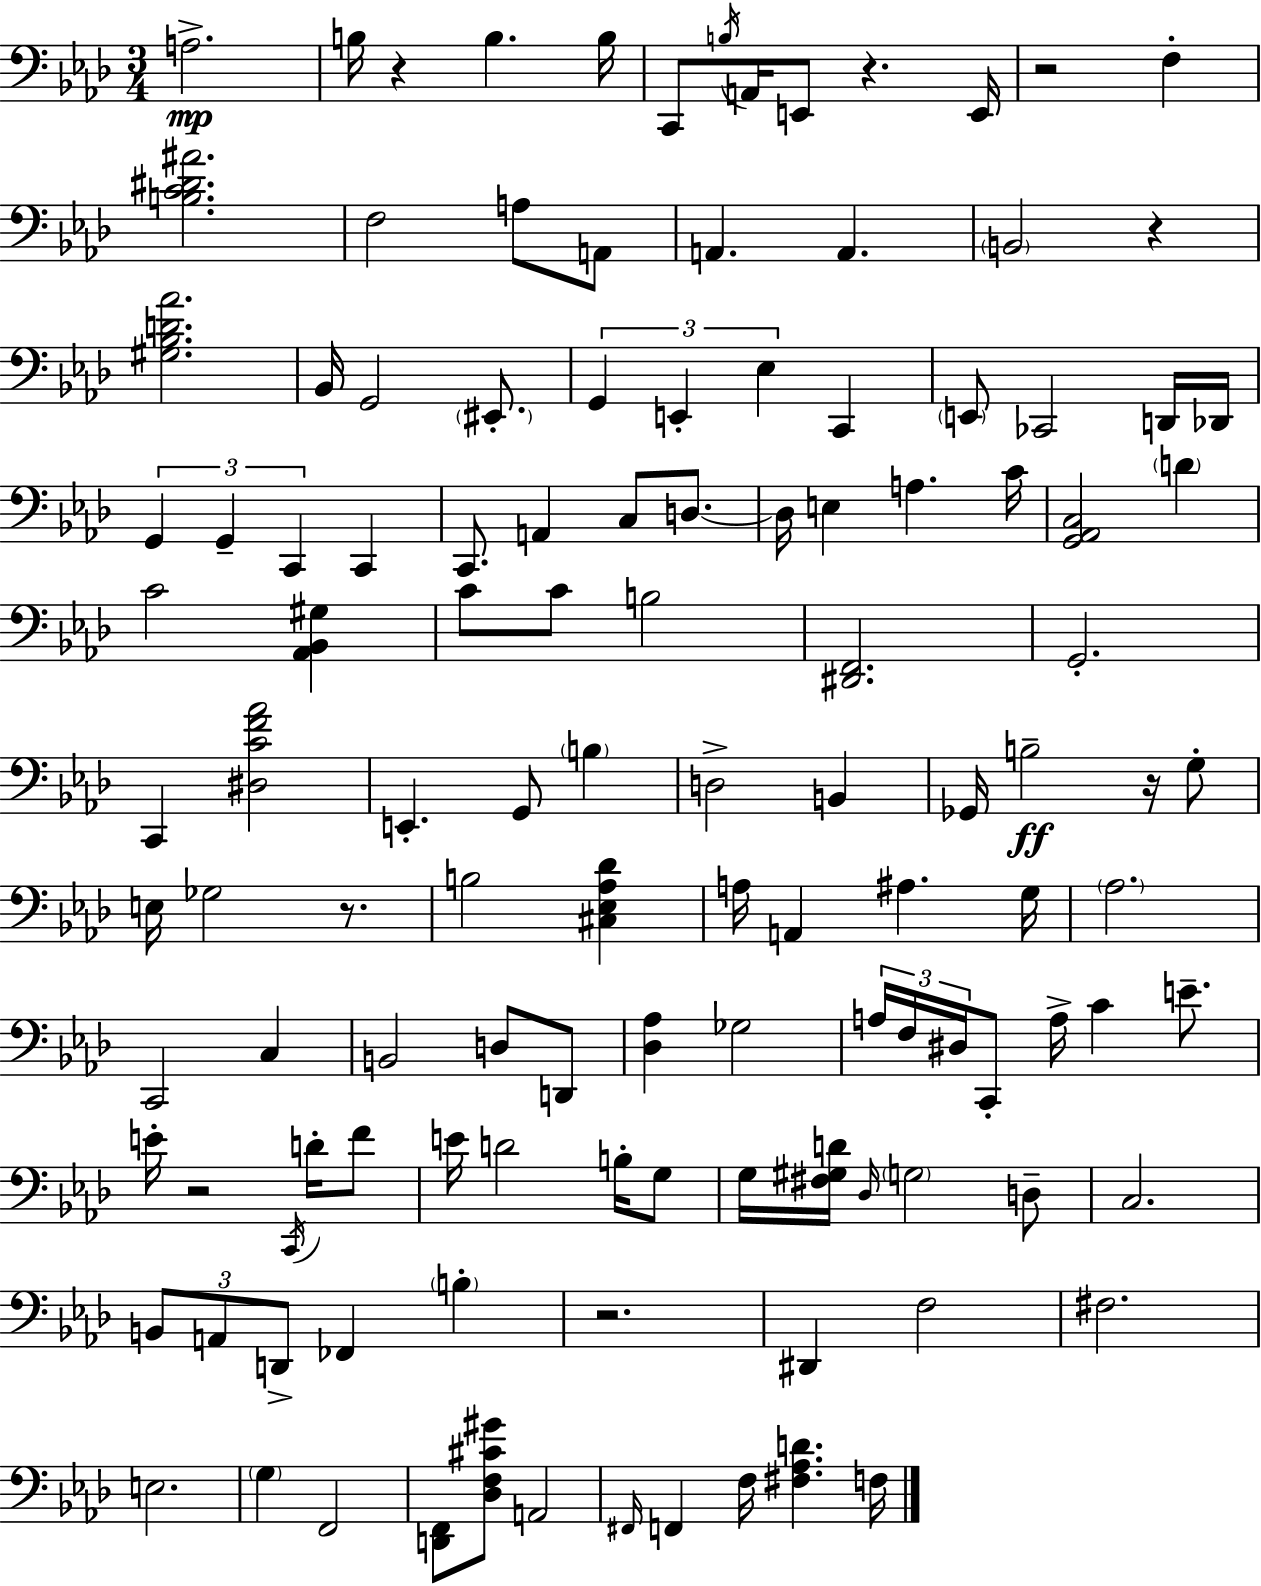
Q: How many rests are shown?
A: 8